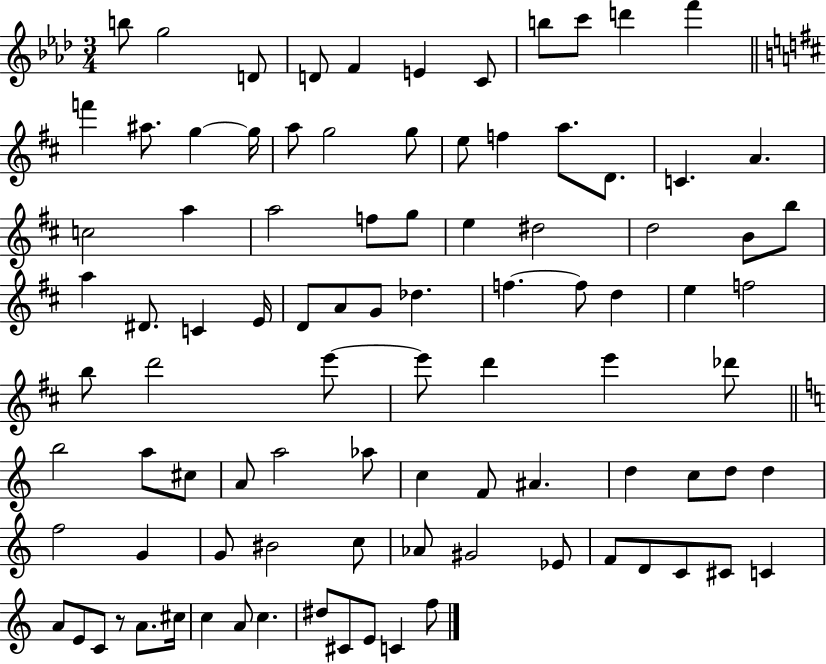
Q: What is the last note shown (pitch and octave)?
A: F5